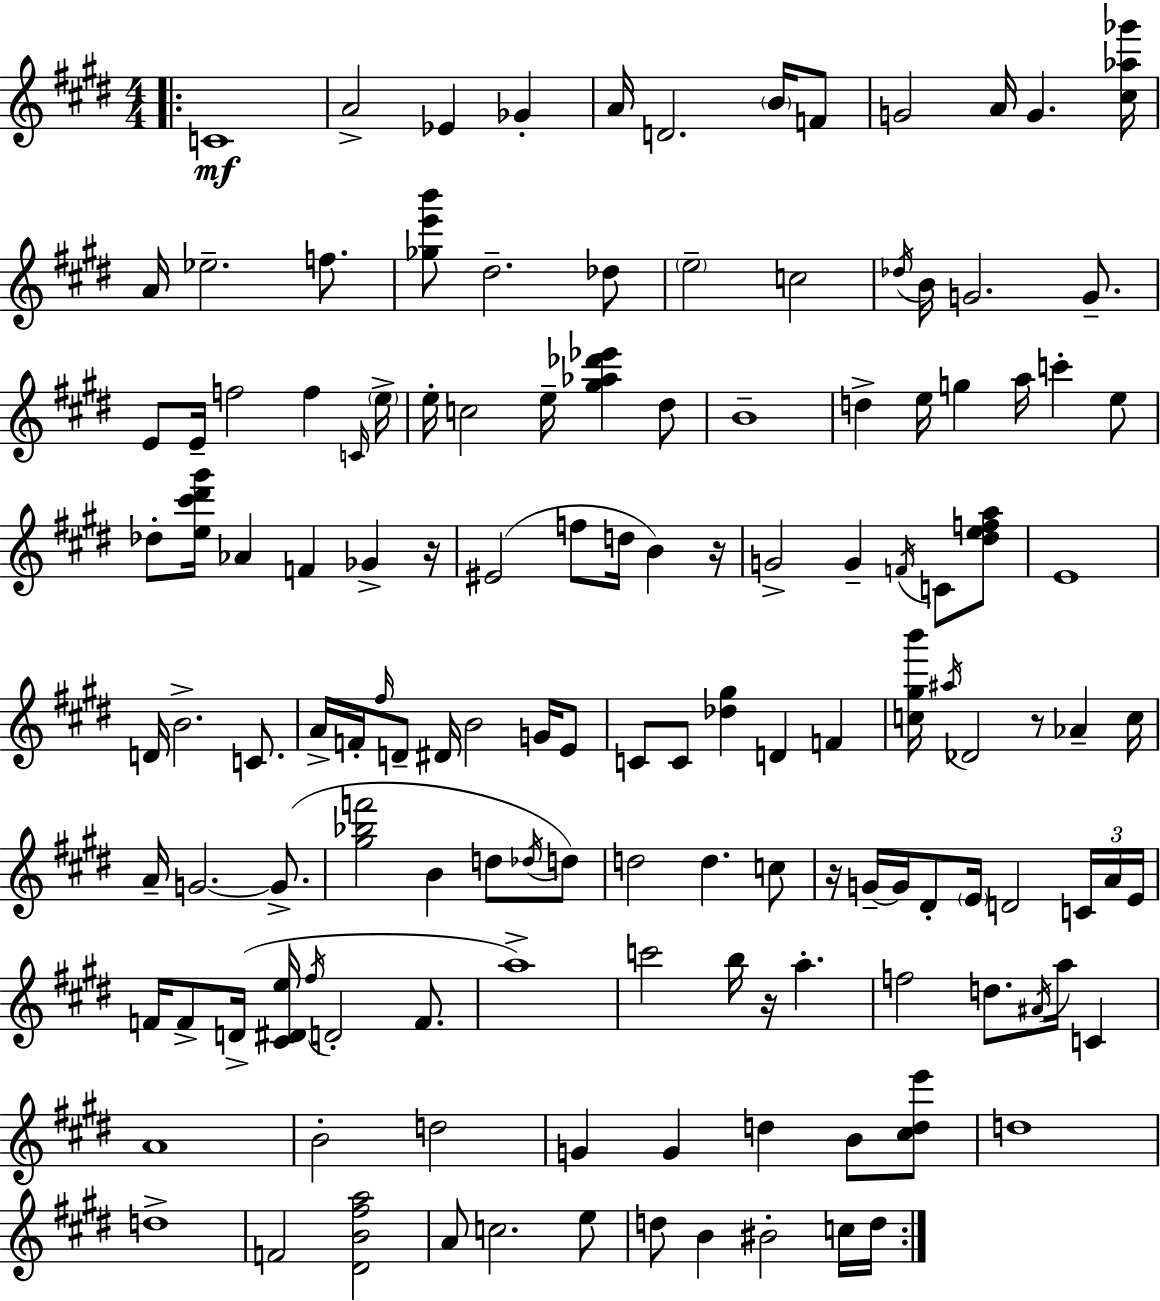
C4/w A4/h Eb4/q Gb4/q A4/s D4/h. B4/s F4/e G4/h A4/s G4/q. [C#5,Ab5,Gb6]/s A4/s Eb5/h. F5/e. [Gb5,E6,B6]/e D#5/h. Db5/e E5/h C5/h {Db5/s} B4/s G4/h. G4/e. E4/e E4/s F5/h F5/q {C4/s} E5/s E5/s C5/h E5/s [G#5,Ab5,Db6,Eb6]/q D#5/e B4/w D5/q E5/s G5/q A5/s C6/q E5/e Db5/e [E5,C#6,D#6,G#6]/s Ab4/q F4/q Gb4/q R/s E#4/h F5/e D5/s B4/q R/s G4/h G4/q {F4/s} C4/e [D#5,E5,F5,A5]/e E4/w D4/s B4/h. C4/e. A4/s F4/s {F#5/s} D4/e D#4/s B4/h G4/s E4/e C4/e C4/e [Db5,G#5]/q D4/q F4/q [C5,G#5,B6]/s {A#5/s} Db4/h R/e Ab4/q C5/s A4/s G4/h. G4/e. [G#5,Bb5,F6]/h B4/q D5/e {Db5/s} D5/e D5/h D5/q. C5/e R/s G4/s G4/s D#4/e E4/s D4/h 3(C4/s A4/s E4/s) F4/s F4/e D4/s [C#4,D#4,E5]/s {F#5/s} D4/h F4/e. A5/w C6/h B5/s R/s A5/q. F5/h D5/e. {A#4/s} A5/s C4/q A4/w B4/h D5/h G4/q G4/q D5/q B4/e [C#5,D5,E6]/e D5/w D5/w F4/h [D#4,B4,F#5,A5]/h A4/e C5/h. E5/e D5/e B4/q B#4/h C5/s D5/s